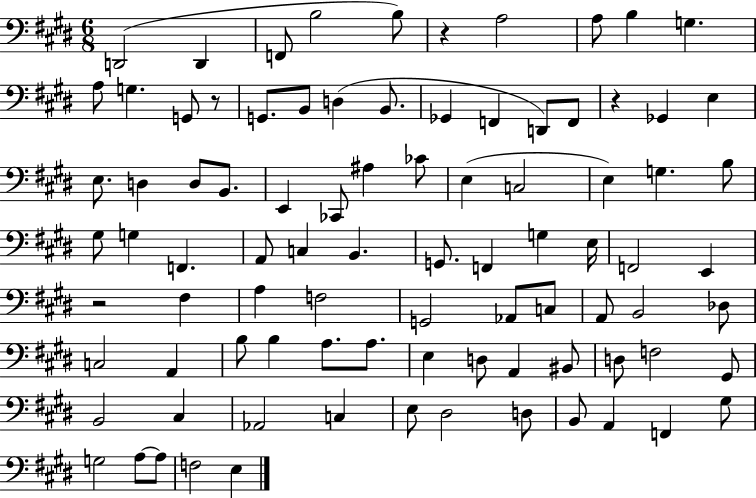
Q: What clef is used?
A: bass